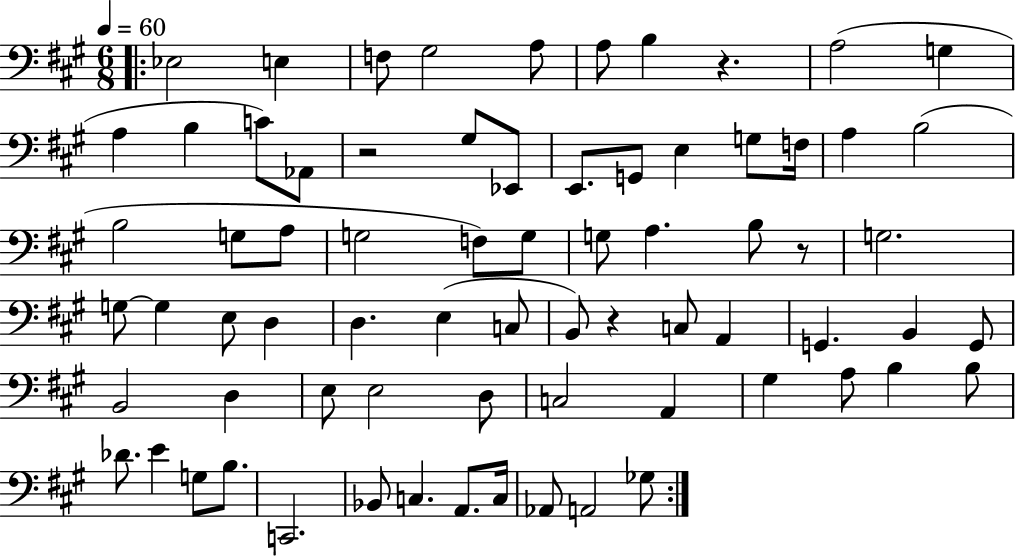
X:1
T:
M:6/8
L:1/8
Q:1/4=60
K:A clef=bass
|: _E,4 =E,2 | =F, G,4 A, | A, B,2 z3 | (A,4 =G,2 |
A,2 B,2 =C) _A,, | z4 G, _E,, | E,,3/2 =G,, E,2 =G, =F,/2 | A,2 (B,4 |
B,4 =G, A, | =G,4 =F,) =G, | =G, A,3 B, z | =G,6 |
=G,- =G,2 E, D,2 | D,3 (E,2 =C, | B,,) z2 =C, A,,2 | =G,,3 B,,2 =G,, |
B,,4 D,2 | E, E,4 D, | =C,4 A,,2 | G,2 A, B,2 B, |
_D3/2 E2 =G, B,3/2 | =C,,6 | _B,, =C,3 A,,3/2 =C,/2 | _A,, =A,,4 _G, :|